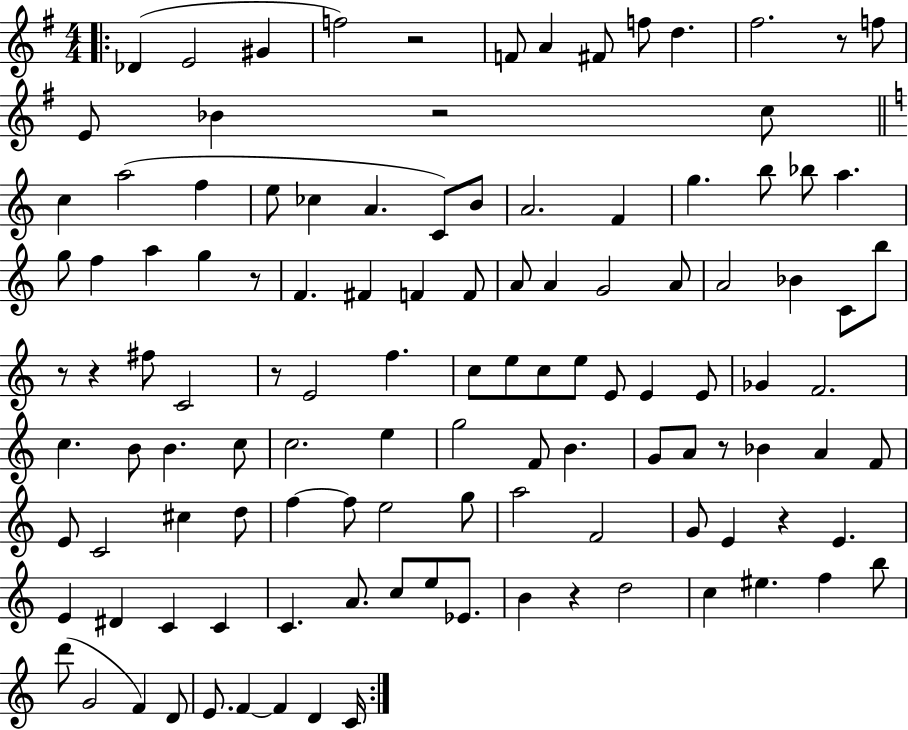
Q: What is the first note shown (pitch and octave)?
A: Db4